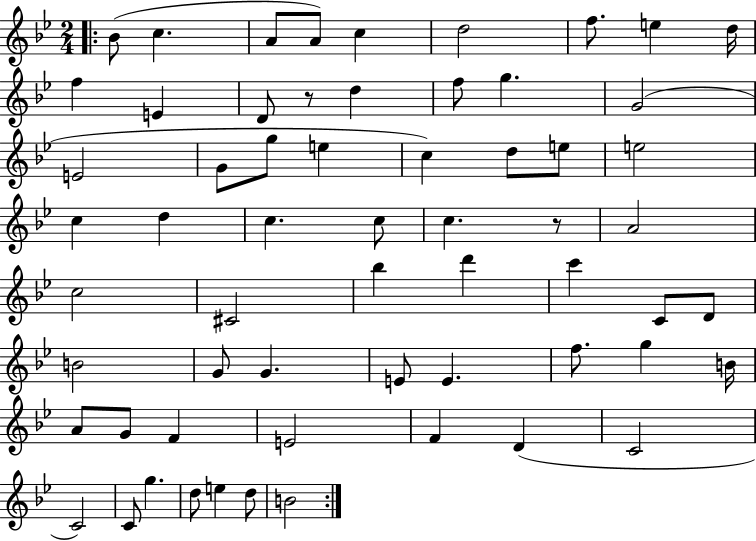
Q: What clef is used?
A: treble